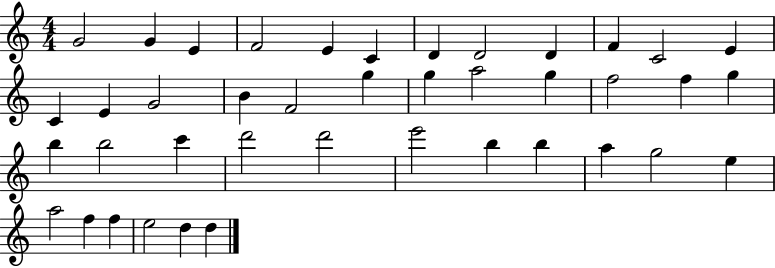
{
  \clef treble
  \numericTimeSignature
  \time 4/4
  \key c \major
  g'2 g'4 e'4 | f'2 e'4 c'4 | d'4 d'2 d'4 | f'4 c'2 e'4 | \break c'4 e'4 g'2 | b'4 f'2 g''4 | g''4 a''2 g''4 | f''2 f''4 g''4 | \break b''4 b''2 c'''4 | d'''2 d'''2 | e'''2 b''4 b''4 | a''4 g''2 e''4 | \break a''2 f''4 f''4 | e''2 d''4 d''4 | \bar "|."
}